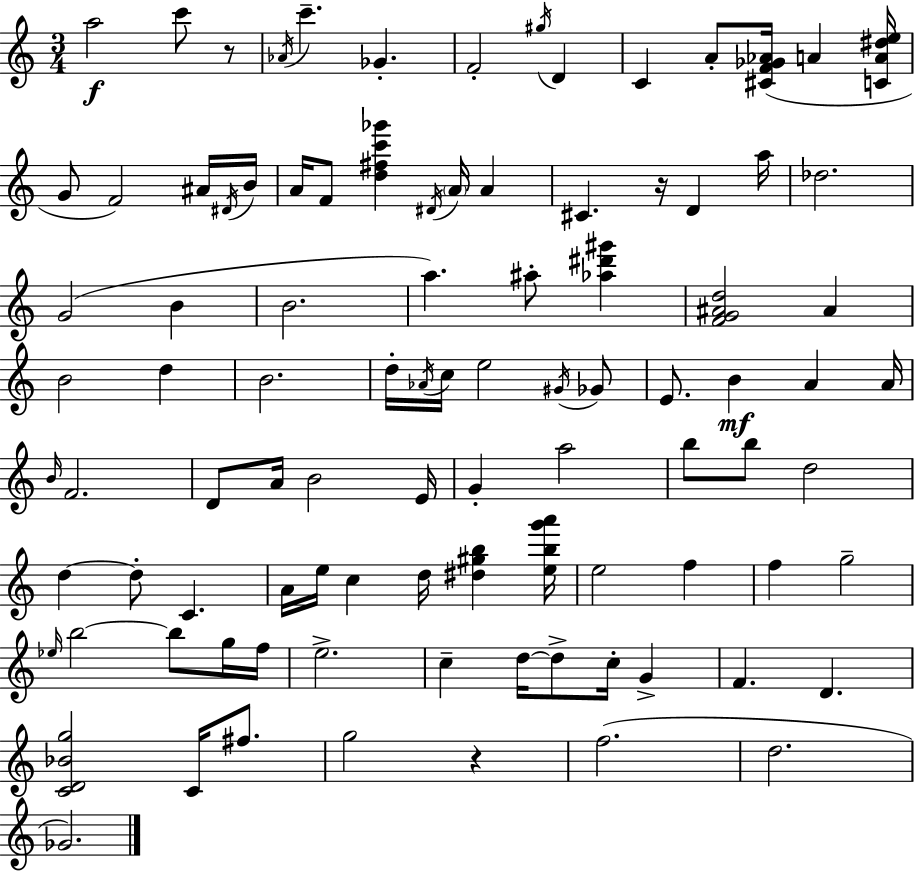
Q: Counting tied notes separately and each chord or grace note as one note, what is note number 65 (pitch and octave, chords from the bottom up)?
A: E5